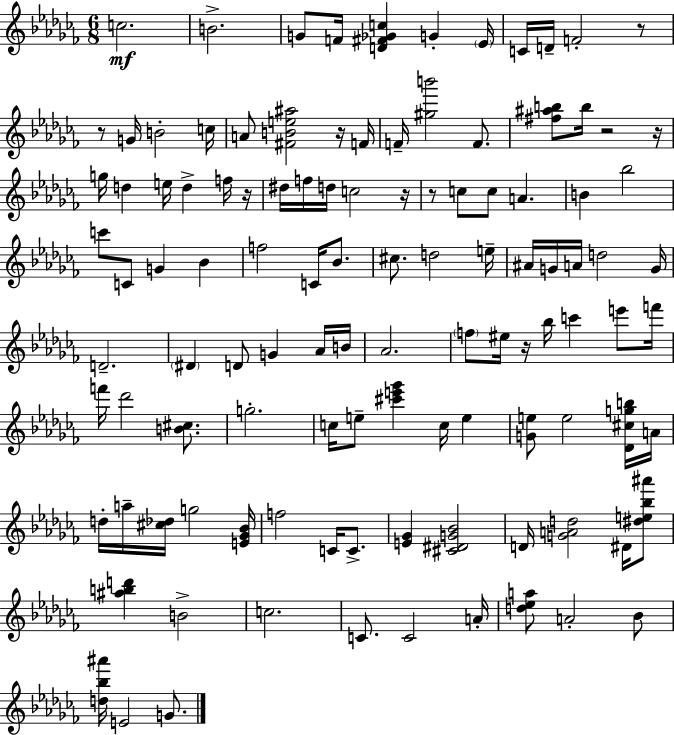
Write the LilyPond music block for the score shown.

{
  \clef treble
  \numericTimeSignature
  \time 6/8
  \key aes \minor
  c''2.\mf | b'2.-> | g'8 f'16 <d' fis' ges' c''>4 g'4-. \parenthesize ees'16 | c'16 d'16-- f'2-. r8 | \break r8 g'16 b'2-. c''16 | a'8 <fis' b' e'' ais''>2 r16 f'16 | f'16-- <gis'' b'''>2 f'8. | <fis'' ais'' b''>8 b''16 r2 r16 | \break g''16 d''4 e''16 d''4-> f''16 r16 | dis''16 f''16 d''16 c''2 r16 | r8 c''8 c''8 a'4. | b'4 bes''2 | \break c'''8 c'8 g'4 bes'4 | f''2 c'16 bes'8. | cis''8. d''2 e''16-- | ais'16 g'16 a'16 d''2 g'16 | \break d'2.-- | \parenthesize dis'4 d'8 g'4 aes'16 b'16 | aes'2. | \parenthesize f''8 eis''16 r16 bes''16 c'''4 e'''8 f'''16 | \break f'''16 des'''2 <b' cis''>8. | g''2.-. | c''16 e''8-- <cis''' e''' ges'''>4 c''16 e''4 | <g' e''>8 e''2 <des' cis'' g'' b''>16 a'16 | \break d''16-. a''16-- <cis'' des''>16 g''2 <e' ges' bes'>16 | f''2 c'16 c'8.-> | <e' ges'>4 <cis' dis' g' bes'>2 | d'16 <g' a' d''>2 dis'16 <dis'' e'' bes'' ais'''>8 | \break <ais'' b'' d'''>4 b'2-> | c''2. | c'8. c'2 a'16-. | <d'' ees'' a''>8 a'2-. bes'8 | \break <d'' bes'' ais'''>16 e'2 g'8. | \bar "|."
}